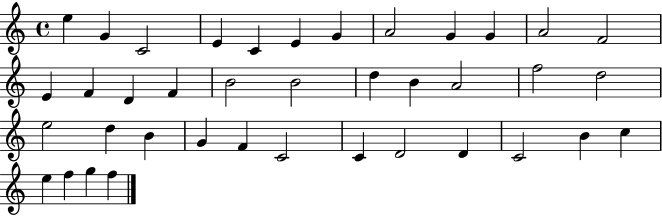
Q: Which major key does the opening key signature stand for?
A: C major